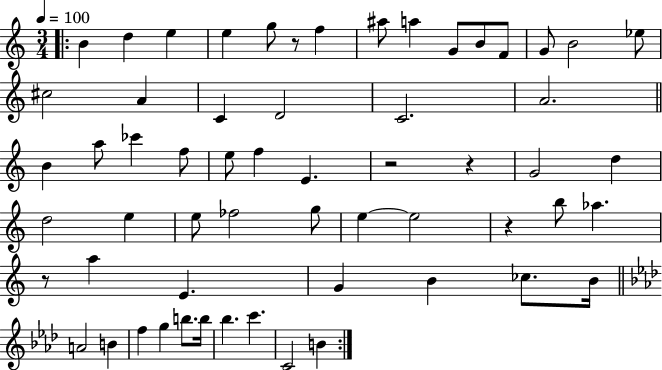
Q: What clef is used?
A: treble